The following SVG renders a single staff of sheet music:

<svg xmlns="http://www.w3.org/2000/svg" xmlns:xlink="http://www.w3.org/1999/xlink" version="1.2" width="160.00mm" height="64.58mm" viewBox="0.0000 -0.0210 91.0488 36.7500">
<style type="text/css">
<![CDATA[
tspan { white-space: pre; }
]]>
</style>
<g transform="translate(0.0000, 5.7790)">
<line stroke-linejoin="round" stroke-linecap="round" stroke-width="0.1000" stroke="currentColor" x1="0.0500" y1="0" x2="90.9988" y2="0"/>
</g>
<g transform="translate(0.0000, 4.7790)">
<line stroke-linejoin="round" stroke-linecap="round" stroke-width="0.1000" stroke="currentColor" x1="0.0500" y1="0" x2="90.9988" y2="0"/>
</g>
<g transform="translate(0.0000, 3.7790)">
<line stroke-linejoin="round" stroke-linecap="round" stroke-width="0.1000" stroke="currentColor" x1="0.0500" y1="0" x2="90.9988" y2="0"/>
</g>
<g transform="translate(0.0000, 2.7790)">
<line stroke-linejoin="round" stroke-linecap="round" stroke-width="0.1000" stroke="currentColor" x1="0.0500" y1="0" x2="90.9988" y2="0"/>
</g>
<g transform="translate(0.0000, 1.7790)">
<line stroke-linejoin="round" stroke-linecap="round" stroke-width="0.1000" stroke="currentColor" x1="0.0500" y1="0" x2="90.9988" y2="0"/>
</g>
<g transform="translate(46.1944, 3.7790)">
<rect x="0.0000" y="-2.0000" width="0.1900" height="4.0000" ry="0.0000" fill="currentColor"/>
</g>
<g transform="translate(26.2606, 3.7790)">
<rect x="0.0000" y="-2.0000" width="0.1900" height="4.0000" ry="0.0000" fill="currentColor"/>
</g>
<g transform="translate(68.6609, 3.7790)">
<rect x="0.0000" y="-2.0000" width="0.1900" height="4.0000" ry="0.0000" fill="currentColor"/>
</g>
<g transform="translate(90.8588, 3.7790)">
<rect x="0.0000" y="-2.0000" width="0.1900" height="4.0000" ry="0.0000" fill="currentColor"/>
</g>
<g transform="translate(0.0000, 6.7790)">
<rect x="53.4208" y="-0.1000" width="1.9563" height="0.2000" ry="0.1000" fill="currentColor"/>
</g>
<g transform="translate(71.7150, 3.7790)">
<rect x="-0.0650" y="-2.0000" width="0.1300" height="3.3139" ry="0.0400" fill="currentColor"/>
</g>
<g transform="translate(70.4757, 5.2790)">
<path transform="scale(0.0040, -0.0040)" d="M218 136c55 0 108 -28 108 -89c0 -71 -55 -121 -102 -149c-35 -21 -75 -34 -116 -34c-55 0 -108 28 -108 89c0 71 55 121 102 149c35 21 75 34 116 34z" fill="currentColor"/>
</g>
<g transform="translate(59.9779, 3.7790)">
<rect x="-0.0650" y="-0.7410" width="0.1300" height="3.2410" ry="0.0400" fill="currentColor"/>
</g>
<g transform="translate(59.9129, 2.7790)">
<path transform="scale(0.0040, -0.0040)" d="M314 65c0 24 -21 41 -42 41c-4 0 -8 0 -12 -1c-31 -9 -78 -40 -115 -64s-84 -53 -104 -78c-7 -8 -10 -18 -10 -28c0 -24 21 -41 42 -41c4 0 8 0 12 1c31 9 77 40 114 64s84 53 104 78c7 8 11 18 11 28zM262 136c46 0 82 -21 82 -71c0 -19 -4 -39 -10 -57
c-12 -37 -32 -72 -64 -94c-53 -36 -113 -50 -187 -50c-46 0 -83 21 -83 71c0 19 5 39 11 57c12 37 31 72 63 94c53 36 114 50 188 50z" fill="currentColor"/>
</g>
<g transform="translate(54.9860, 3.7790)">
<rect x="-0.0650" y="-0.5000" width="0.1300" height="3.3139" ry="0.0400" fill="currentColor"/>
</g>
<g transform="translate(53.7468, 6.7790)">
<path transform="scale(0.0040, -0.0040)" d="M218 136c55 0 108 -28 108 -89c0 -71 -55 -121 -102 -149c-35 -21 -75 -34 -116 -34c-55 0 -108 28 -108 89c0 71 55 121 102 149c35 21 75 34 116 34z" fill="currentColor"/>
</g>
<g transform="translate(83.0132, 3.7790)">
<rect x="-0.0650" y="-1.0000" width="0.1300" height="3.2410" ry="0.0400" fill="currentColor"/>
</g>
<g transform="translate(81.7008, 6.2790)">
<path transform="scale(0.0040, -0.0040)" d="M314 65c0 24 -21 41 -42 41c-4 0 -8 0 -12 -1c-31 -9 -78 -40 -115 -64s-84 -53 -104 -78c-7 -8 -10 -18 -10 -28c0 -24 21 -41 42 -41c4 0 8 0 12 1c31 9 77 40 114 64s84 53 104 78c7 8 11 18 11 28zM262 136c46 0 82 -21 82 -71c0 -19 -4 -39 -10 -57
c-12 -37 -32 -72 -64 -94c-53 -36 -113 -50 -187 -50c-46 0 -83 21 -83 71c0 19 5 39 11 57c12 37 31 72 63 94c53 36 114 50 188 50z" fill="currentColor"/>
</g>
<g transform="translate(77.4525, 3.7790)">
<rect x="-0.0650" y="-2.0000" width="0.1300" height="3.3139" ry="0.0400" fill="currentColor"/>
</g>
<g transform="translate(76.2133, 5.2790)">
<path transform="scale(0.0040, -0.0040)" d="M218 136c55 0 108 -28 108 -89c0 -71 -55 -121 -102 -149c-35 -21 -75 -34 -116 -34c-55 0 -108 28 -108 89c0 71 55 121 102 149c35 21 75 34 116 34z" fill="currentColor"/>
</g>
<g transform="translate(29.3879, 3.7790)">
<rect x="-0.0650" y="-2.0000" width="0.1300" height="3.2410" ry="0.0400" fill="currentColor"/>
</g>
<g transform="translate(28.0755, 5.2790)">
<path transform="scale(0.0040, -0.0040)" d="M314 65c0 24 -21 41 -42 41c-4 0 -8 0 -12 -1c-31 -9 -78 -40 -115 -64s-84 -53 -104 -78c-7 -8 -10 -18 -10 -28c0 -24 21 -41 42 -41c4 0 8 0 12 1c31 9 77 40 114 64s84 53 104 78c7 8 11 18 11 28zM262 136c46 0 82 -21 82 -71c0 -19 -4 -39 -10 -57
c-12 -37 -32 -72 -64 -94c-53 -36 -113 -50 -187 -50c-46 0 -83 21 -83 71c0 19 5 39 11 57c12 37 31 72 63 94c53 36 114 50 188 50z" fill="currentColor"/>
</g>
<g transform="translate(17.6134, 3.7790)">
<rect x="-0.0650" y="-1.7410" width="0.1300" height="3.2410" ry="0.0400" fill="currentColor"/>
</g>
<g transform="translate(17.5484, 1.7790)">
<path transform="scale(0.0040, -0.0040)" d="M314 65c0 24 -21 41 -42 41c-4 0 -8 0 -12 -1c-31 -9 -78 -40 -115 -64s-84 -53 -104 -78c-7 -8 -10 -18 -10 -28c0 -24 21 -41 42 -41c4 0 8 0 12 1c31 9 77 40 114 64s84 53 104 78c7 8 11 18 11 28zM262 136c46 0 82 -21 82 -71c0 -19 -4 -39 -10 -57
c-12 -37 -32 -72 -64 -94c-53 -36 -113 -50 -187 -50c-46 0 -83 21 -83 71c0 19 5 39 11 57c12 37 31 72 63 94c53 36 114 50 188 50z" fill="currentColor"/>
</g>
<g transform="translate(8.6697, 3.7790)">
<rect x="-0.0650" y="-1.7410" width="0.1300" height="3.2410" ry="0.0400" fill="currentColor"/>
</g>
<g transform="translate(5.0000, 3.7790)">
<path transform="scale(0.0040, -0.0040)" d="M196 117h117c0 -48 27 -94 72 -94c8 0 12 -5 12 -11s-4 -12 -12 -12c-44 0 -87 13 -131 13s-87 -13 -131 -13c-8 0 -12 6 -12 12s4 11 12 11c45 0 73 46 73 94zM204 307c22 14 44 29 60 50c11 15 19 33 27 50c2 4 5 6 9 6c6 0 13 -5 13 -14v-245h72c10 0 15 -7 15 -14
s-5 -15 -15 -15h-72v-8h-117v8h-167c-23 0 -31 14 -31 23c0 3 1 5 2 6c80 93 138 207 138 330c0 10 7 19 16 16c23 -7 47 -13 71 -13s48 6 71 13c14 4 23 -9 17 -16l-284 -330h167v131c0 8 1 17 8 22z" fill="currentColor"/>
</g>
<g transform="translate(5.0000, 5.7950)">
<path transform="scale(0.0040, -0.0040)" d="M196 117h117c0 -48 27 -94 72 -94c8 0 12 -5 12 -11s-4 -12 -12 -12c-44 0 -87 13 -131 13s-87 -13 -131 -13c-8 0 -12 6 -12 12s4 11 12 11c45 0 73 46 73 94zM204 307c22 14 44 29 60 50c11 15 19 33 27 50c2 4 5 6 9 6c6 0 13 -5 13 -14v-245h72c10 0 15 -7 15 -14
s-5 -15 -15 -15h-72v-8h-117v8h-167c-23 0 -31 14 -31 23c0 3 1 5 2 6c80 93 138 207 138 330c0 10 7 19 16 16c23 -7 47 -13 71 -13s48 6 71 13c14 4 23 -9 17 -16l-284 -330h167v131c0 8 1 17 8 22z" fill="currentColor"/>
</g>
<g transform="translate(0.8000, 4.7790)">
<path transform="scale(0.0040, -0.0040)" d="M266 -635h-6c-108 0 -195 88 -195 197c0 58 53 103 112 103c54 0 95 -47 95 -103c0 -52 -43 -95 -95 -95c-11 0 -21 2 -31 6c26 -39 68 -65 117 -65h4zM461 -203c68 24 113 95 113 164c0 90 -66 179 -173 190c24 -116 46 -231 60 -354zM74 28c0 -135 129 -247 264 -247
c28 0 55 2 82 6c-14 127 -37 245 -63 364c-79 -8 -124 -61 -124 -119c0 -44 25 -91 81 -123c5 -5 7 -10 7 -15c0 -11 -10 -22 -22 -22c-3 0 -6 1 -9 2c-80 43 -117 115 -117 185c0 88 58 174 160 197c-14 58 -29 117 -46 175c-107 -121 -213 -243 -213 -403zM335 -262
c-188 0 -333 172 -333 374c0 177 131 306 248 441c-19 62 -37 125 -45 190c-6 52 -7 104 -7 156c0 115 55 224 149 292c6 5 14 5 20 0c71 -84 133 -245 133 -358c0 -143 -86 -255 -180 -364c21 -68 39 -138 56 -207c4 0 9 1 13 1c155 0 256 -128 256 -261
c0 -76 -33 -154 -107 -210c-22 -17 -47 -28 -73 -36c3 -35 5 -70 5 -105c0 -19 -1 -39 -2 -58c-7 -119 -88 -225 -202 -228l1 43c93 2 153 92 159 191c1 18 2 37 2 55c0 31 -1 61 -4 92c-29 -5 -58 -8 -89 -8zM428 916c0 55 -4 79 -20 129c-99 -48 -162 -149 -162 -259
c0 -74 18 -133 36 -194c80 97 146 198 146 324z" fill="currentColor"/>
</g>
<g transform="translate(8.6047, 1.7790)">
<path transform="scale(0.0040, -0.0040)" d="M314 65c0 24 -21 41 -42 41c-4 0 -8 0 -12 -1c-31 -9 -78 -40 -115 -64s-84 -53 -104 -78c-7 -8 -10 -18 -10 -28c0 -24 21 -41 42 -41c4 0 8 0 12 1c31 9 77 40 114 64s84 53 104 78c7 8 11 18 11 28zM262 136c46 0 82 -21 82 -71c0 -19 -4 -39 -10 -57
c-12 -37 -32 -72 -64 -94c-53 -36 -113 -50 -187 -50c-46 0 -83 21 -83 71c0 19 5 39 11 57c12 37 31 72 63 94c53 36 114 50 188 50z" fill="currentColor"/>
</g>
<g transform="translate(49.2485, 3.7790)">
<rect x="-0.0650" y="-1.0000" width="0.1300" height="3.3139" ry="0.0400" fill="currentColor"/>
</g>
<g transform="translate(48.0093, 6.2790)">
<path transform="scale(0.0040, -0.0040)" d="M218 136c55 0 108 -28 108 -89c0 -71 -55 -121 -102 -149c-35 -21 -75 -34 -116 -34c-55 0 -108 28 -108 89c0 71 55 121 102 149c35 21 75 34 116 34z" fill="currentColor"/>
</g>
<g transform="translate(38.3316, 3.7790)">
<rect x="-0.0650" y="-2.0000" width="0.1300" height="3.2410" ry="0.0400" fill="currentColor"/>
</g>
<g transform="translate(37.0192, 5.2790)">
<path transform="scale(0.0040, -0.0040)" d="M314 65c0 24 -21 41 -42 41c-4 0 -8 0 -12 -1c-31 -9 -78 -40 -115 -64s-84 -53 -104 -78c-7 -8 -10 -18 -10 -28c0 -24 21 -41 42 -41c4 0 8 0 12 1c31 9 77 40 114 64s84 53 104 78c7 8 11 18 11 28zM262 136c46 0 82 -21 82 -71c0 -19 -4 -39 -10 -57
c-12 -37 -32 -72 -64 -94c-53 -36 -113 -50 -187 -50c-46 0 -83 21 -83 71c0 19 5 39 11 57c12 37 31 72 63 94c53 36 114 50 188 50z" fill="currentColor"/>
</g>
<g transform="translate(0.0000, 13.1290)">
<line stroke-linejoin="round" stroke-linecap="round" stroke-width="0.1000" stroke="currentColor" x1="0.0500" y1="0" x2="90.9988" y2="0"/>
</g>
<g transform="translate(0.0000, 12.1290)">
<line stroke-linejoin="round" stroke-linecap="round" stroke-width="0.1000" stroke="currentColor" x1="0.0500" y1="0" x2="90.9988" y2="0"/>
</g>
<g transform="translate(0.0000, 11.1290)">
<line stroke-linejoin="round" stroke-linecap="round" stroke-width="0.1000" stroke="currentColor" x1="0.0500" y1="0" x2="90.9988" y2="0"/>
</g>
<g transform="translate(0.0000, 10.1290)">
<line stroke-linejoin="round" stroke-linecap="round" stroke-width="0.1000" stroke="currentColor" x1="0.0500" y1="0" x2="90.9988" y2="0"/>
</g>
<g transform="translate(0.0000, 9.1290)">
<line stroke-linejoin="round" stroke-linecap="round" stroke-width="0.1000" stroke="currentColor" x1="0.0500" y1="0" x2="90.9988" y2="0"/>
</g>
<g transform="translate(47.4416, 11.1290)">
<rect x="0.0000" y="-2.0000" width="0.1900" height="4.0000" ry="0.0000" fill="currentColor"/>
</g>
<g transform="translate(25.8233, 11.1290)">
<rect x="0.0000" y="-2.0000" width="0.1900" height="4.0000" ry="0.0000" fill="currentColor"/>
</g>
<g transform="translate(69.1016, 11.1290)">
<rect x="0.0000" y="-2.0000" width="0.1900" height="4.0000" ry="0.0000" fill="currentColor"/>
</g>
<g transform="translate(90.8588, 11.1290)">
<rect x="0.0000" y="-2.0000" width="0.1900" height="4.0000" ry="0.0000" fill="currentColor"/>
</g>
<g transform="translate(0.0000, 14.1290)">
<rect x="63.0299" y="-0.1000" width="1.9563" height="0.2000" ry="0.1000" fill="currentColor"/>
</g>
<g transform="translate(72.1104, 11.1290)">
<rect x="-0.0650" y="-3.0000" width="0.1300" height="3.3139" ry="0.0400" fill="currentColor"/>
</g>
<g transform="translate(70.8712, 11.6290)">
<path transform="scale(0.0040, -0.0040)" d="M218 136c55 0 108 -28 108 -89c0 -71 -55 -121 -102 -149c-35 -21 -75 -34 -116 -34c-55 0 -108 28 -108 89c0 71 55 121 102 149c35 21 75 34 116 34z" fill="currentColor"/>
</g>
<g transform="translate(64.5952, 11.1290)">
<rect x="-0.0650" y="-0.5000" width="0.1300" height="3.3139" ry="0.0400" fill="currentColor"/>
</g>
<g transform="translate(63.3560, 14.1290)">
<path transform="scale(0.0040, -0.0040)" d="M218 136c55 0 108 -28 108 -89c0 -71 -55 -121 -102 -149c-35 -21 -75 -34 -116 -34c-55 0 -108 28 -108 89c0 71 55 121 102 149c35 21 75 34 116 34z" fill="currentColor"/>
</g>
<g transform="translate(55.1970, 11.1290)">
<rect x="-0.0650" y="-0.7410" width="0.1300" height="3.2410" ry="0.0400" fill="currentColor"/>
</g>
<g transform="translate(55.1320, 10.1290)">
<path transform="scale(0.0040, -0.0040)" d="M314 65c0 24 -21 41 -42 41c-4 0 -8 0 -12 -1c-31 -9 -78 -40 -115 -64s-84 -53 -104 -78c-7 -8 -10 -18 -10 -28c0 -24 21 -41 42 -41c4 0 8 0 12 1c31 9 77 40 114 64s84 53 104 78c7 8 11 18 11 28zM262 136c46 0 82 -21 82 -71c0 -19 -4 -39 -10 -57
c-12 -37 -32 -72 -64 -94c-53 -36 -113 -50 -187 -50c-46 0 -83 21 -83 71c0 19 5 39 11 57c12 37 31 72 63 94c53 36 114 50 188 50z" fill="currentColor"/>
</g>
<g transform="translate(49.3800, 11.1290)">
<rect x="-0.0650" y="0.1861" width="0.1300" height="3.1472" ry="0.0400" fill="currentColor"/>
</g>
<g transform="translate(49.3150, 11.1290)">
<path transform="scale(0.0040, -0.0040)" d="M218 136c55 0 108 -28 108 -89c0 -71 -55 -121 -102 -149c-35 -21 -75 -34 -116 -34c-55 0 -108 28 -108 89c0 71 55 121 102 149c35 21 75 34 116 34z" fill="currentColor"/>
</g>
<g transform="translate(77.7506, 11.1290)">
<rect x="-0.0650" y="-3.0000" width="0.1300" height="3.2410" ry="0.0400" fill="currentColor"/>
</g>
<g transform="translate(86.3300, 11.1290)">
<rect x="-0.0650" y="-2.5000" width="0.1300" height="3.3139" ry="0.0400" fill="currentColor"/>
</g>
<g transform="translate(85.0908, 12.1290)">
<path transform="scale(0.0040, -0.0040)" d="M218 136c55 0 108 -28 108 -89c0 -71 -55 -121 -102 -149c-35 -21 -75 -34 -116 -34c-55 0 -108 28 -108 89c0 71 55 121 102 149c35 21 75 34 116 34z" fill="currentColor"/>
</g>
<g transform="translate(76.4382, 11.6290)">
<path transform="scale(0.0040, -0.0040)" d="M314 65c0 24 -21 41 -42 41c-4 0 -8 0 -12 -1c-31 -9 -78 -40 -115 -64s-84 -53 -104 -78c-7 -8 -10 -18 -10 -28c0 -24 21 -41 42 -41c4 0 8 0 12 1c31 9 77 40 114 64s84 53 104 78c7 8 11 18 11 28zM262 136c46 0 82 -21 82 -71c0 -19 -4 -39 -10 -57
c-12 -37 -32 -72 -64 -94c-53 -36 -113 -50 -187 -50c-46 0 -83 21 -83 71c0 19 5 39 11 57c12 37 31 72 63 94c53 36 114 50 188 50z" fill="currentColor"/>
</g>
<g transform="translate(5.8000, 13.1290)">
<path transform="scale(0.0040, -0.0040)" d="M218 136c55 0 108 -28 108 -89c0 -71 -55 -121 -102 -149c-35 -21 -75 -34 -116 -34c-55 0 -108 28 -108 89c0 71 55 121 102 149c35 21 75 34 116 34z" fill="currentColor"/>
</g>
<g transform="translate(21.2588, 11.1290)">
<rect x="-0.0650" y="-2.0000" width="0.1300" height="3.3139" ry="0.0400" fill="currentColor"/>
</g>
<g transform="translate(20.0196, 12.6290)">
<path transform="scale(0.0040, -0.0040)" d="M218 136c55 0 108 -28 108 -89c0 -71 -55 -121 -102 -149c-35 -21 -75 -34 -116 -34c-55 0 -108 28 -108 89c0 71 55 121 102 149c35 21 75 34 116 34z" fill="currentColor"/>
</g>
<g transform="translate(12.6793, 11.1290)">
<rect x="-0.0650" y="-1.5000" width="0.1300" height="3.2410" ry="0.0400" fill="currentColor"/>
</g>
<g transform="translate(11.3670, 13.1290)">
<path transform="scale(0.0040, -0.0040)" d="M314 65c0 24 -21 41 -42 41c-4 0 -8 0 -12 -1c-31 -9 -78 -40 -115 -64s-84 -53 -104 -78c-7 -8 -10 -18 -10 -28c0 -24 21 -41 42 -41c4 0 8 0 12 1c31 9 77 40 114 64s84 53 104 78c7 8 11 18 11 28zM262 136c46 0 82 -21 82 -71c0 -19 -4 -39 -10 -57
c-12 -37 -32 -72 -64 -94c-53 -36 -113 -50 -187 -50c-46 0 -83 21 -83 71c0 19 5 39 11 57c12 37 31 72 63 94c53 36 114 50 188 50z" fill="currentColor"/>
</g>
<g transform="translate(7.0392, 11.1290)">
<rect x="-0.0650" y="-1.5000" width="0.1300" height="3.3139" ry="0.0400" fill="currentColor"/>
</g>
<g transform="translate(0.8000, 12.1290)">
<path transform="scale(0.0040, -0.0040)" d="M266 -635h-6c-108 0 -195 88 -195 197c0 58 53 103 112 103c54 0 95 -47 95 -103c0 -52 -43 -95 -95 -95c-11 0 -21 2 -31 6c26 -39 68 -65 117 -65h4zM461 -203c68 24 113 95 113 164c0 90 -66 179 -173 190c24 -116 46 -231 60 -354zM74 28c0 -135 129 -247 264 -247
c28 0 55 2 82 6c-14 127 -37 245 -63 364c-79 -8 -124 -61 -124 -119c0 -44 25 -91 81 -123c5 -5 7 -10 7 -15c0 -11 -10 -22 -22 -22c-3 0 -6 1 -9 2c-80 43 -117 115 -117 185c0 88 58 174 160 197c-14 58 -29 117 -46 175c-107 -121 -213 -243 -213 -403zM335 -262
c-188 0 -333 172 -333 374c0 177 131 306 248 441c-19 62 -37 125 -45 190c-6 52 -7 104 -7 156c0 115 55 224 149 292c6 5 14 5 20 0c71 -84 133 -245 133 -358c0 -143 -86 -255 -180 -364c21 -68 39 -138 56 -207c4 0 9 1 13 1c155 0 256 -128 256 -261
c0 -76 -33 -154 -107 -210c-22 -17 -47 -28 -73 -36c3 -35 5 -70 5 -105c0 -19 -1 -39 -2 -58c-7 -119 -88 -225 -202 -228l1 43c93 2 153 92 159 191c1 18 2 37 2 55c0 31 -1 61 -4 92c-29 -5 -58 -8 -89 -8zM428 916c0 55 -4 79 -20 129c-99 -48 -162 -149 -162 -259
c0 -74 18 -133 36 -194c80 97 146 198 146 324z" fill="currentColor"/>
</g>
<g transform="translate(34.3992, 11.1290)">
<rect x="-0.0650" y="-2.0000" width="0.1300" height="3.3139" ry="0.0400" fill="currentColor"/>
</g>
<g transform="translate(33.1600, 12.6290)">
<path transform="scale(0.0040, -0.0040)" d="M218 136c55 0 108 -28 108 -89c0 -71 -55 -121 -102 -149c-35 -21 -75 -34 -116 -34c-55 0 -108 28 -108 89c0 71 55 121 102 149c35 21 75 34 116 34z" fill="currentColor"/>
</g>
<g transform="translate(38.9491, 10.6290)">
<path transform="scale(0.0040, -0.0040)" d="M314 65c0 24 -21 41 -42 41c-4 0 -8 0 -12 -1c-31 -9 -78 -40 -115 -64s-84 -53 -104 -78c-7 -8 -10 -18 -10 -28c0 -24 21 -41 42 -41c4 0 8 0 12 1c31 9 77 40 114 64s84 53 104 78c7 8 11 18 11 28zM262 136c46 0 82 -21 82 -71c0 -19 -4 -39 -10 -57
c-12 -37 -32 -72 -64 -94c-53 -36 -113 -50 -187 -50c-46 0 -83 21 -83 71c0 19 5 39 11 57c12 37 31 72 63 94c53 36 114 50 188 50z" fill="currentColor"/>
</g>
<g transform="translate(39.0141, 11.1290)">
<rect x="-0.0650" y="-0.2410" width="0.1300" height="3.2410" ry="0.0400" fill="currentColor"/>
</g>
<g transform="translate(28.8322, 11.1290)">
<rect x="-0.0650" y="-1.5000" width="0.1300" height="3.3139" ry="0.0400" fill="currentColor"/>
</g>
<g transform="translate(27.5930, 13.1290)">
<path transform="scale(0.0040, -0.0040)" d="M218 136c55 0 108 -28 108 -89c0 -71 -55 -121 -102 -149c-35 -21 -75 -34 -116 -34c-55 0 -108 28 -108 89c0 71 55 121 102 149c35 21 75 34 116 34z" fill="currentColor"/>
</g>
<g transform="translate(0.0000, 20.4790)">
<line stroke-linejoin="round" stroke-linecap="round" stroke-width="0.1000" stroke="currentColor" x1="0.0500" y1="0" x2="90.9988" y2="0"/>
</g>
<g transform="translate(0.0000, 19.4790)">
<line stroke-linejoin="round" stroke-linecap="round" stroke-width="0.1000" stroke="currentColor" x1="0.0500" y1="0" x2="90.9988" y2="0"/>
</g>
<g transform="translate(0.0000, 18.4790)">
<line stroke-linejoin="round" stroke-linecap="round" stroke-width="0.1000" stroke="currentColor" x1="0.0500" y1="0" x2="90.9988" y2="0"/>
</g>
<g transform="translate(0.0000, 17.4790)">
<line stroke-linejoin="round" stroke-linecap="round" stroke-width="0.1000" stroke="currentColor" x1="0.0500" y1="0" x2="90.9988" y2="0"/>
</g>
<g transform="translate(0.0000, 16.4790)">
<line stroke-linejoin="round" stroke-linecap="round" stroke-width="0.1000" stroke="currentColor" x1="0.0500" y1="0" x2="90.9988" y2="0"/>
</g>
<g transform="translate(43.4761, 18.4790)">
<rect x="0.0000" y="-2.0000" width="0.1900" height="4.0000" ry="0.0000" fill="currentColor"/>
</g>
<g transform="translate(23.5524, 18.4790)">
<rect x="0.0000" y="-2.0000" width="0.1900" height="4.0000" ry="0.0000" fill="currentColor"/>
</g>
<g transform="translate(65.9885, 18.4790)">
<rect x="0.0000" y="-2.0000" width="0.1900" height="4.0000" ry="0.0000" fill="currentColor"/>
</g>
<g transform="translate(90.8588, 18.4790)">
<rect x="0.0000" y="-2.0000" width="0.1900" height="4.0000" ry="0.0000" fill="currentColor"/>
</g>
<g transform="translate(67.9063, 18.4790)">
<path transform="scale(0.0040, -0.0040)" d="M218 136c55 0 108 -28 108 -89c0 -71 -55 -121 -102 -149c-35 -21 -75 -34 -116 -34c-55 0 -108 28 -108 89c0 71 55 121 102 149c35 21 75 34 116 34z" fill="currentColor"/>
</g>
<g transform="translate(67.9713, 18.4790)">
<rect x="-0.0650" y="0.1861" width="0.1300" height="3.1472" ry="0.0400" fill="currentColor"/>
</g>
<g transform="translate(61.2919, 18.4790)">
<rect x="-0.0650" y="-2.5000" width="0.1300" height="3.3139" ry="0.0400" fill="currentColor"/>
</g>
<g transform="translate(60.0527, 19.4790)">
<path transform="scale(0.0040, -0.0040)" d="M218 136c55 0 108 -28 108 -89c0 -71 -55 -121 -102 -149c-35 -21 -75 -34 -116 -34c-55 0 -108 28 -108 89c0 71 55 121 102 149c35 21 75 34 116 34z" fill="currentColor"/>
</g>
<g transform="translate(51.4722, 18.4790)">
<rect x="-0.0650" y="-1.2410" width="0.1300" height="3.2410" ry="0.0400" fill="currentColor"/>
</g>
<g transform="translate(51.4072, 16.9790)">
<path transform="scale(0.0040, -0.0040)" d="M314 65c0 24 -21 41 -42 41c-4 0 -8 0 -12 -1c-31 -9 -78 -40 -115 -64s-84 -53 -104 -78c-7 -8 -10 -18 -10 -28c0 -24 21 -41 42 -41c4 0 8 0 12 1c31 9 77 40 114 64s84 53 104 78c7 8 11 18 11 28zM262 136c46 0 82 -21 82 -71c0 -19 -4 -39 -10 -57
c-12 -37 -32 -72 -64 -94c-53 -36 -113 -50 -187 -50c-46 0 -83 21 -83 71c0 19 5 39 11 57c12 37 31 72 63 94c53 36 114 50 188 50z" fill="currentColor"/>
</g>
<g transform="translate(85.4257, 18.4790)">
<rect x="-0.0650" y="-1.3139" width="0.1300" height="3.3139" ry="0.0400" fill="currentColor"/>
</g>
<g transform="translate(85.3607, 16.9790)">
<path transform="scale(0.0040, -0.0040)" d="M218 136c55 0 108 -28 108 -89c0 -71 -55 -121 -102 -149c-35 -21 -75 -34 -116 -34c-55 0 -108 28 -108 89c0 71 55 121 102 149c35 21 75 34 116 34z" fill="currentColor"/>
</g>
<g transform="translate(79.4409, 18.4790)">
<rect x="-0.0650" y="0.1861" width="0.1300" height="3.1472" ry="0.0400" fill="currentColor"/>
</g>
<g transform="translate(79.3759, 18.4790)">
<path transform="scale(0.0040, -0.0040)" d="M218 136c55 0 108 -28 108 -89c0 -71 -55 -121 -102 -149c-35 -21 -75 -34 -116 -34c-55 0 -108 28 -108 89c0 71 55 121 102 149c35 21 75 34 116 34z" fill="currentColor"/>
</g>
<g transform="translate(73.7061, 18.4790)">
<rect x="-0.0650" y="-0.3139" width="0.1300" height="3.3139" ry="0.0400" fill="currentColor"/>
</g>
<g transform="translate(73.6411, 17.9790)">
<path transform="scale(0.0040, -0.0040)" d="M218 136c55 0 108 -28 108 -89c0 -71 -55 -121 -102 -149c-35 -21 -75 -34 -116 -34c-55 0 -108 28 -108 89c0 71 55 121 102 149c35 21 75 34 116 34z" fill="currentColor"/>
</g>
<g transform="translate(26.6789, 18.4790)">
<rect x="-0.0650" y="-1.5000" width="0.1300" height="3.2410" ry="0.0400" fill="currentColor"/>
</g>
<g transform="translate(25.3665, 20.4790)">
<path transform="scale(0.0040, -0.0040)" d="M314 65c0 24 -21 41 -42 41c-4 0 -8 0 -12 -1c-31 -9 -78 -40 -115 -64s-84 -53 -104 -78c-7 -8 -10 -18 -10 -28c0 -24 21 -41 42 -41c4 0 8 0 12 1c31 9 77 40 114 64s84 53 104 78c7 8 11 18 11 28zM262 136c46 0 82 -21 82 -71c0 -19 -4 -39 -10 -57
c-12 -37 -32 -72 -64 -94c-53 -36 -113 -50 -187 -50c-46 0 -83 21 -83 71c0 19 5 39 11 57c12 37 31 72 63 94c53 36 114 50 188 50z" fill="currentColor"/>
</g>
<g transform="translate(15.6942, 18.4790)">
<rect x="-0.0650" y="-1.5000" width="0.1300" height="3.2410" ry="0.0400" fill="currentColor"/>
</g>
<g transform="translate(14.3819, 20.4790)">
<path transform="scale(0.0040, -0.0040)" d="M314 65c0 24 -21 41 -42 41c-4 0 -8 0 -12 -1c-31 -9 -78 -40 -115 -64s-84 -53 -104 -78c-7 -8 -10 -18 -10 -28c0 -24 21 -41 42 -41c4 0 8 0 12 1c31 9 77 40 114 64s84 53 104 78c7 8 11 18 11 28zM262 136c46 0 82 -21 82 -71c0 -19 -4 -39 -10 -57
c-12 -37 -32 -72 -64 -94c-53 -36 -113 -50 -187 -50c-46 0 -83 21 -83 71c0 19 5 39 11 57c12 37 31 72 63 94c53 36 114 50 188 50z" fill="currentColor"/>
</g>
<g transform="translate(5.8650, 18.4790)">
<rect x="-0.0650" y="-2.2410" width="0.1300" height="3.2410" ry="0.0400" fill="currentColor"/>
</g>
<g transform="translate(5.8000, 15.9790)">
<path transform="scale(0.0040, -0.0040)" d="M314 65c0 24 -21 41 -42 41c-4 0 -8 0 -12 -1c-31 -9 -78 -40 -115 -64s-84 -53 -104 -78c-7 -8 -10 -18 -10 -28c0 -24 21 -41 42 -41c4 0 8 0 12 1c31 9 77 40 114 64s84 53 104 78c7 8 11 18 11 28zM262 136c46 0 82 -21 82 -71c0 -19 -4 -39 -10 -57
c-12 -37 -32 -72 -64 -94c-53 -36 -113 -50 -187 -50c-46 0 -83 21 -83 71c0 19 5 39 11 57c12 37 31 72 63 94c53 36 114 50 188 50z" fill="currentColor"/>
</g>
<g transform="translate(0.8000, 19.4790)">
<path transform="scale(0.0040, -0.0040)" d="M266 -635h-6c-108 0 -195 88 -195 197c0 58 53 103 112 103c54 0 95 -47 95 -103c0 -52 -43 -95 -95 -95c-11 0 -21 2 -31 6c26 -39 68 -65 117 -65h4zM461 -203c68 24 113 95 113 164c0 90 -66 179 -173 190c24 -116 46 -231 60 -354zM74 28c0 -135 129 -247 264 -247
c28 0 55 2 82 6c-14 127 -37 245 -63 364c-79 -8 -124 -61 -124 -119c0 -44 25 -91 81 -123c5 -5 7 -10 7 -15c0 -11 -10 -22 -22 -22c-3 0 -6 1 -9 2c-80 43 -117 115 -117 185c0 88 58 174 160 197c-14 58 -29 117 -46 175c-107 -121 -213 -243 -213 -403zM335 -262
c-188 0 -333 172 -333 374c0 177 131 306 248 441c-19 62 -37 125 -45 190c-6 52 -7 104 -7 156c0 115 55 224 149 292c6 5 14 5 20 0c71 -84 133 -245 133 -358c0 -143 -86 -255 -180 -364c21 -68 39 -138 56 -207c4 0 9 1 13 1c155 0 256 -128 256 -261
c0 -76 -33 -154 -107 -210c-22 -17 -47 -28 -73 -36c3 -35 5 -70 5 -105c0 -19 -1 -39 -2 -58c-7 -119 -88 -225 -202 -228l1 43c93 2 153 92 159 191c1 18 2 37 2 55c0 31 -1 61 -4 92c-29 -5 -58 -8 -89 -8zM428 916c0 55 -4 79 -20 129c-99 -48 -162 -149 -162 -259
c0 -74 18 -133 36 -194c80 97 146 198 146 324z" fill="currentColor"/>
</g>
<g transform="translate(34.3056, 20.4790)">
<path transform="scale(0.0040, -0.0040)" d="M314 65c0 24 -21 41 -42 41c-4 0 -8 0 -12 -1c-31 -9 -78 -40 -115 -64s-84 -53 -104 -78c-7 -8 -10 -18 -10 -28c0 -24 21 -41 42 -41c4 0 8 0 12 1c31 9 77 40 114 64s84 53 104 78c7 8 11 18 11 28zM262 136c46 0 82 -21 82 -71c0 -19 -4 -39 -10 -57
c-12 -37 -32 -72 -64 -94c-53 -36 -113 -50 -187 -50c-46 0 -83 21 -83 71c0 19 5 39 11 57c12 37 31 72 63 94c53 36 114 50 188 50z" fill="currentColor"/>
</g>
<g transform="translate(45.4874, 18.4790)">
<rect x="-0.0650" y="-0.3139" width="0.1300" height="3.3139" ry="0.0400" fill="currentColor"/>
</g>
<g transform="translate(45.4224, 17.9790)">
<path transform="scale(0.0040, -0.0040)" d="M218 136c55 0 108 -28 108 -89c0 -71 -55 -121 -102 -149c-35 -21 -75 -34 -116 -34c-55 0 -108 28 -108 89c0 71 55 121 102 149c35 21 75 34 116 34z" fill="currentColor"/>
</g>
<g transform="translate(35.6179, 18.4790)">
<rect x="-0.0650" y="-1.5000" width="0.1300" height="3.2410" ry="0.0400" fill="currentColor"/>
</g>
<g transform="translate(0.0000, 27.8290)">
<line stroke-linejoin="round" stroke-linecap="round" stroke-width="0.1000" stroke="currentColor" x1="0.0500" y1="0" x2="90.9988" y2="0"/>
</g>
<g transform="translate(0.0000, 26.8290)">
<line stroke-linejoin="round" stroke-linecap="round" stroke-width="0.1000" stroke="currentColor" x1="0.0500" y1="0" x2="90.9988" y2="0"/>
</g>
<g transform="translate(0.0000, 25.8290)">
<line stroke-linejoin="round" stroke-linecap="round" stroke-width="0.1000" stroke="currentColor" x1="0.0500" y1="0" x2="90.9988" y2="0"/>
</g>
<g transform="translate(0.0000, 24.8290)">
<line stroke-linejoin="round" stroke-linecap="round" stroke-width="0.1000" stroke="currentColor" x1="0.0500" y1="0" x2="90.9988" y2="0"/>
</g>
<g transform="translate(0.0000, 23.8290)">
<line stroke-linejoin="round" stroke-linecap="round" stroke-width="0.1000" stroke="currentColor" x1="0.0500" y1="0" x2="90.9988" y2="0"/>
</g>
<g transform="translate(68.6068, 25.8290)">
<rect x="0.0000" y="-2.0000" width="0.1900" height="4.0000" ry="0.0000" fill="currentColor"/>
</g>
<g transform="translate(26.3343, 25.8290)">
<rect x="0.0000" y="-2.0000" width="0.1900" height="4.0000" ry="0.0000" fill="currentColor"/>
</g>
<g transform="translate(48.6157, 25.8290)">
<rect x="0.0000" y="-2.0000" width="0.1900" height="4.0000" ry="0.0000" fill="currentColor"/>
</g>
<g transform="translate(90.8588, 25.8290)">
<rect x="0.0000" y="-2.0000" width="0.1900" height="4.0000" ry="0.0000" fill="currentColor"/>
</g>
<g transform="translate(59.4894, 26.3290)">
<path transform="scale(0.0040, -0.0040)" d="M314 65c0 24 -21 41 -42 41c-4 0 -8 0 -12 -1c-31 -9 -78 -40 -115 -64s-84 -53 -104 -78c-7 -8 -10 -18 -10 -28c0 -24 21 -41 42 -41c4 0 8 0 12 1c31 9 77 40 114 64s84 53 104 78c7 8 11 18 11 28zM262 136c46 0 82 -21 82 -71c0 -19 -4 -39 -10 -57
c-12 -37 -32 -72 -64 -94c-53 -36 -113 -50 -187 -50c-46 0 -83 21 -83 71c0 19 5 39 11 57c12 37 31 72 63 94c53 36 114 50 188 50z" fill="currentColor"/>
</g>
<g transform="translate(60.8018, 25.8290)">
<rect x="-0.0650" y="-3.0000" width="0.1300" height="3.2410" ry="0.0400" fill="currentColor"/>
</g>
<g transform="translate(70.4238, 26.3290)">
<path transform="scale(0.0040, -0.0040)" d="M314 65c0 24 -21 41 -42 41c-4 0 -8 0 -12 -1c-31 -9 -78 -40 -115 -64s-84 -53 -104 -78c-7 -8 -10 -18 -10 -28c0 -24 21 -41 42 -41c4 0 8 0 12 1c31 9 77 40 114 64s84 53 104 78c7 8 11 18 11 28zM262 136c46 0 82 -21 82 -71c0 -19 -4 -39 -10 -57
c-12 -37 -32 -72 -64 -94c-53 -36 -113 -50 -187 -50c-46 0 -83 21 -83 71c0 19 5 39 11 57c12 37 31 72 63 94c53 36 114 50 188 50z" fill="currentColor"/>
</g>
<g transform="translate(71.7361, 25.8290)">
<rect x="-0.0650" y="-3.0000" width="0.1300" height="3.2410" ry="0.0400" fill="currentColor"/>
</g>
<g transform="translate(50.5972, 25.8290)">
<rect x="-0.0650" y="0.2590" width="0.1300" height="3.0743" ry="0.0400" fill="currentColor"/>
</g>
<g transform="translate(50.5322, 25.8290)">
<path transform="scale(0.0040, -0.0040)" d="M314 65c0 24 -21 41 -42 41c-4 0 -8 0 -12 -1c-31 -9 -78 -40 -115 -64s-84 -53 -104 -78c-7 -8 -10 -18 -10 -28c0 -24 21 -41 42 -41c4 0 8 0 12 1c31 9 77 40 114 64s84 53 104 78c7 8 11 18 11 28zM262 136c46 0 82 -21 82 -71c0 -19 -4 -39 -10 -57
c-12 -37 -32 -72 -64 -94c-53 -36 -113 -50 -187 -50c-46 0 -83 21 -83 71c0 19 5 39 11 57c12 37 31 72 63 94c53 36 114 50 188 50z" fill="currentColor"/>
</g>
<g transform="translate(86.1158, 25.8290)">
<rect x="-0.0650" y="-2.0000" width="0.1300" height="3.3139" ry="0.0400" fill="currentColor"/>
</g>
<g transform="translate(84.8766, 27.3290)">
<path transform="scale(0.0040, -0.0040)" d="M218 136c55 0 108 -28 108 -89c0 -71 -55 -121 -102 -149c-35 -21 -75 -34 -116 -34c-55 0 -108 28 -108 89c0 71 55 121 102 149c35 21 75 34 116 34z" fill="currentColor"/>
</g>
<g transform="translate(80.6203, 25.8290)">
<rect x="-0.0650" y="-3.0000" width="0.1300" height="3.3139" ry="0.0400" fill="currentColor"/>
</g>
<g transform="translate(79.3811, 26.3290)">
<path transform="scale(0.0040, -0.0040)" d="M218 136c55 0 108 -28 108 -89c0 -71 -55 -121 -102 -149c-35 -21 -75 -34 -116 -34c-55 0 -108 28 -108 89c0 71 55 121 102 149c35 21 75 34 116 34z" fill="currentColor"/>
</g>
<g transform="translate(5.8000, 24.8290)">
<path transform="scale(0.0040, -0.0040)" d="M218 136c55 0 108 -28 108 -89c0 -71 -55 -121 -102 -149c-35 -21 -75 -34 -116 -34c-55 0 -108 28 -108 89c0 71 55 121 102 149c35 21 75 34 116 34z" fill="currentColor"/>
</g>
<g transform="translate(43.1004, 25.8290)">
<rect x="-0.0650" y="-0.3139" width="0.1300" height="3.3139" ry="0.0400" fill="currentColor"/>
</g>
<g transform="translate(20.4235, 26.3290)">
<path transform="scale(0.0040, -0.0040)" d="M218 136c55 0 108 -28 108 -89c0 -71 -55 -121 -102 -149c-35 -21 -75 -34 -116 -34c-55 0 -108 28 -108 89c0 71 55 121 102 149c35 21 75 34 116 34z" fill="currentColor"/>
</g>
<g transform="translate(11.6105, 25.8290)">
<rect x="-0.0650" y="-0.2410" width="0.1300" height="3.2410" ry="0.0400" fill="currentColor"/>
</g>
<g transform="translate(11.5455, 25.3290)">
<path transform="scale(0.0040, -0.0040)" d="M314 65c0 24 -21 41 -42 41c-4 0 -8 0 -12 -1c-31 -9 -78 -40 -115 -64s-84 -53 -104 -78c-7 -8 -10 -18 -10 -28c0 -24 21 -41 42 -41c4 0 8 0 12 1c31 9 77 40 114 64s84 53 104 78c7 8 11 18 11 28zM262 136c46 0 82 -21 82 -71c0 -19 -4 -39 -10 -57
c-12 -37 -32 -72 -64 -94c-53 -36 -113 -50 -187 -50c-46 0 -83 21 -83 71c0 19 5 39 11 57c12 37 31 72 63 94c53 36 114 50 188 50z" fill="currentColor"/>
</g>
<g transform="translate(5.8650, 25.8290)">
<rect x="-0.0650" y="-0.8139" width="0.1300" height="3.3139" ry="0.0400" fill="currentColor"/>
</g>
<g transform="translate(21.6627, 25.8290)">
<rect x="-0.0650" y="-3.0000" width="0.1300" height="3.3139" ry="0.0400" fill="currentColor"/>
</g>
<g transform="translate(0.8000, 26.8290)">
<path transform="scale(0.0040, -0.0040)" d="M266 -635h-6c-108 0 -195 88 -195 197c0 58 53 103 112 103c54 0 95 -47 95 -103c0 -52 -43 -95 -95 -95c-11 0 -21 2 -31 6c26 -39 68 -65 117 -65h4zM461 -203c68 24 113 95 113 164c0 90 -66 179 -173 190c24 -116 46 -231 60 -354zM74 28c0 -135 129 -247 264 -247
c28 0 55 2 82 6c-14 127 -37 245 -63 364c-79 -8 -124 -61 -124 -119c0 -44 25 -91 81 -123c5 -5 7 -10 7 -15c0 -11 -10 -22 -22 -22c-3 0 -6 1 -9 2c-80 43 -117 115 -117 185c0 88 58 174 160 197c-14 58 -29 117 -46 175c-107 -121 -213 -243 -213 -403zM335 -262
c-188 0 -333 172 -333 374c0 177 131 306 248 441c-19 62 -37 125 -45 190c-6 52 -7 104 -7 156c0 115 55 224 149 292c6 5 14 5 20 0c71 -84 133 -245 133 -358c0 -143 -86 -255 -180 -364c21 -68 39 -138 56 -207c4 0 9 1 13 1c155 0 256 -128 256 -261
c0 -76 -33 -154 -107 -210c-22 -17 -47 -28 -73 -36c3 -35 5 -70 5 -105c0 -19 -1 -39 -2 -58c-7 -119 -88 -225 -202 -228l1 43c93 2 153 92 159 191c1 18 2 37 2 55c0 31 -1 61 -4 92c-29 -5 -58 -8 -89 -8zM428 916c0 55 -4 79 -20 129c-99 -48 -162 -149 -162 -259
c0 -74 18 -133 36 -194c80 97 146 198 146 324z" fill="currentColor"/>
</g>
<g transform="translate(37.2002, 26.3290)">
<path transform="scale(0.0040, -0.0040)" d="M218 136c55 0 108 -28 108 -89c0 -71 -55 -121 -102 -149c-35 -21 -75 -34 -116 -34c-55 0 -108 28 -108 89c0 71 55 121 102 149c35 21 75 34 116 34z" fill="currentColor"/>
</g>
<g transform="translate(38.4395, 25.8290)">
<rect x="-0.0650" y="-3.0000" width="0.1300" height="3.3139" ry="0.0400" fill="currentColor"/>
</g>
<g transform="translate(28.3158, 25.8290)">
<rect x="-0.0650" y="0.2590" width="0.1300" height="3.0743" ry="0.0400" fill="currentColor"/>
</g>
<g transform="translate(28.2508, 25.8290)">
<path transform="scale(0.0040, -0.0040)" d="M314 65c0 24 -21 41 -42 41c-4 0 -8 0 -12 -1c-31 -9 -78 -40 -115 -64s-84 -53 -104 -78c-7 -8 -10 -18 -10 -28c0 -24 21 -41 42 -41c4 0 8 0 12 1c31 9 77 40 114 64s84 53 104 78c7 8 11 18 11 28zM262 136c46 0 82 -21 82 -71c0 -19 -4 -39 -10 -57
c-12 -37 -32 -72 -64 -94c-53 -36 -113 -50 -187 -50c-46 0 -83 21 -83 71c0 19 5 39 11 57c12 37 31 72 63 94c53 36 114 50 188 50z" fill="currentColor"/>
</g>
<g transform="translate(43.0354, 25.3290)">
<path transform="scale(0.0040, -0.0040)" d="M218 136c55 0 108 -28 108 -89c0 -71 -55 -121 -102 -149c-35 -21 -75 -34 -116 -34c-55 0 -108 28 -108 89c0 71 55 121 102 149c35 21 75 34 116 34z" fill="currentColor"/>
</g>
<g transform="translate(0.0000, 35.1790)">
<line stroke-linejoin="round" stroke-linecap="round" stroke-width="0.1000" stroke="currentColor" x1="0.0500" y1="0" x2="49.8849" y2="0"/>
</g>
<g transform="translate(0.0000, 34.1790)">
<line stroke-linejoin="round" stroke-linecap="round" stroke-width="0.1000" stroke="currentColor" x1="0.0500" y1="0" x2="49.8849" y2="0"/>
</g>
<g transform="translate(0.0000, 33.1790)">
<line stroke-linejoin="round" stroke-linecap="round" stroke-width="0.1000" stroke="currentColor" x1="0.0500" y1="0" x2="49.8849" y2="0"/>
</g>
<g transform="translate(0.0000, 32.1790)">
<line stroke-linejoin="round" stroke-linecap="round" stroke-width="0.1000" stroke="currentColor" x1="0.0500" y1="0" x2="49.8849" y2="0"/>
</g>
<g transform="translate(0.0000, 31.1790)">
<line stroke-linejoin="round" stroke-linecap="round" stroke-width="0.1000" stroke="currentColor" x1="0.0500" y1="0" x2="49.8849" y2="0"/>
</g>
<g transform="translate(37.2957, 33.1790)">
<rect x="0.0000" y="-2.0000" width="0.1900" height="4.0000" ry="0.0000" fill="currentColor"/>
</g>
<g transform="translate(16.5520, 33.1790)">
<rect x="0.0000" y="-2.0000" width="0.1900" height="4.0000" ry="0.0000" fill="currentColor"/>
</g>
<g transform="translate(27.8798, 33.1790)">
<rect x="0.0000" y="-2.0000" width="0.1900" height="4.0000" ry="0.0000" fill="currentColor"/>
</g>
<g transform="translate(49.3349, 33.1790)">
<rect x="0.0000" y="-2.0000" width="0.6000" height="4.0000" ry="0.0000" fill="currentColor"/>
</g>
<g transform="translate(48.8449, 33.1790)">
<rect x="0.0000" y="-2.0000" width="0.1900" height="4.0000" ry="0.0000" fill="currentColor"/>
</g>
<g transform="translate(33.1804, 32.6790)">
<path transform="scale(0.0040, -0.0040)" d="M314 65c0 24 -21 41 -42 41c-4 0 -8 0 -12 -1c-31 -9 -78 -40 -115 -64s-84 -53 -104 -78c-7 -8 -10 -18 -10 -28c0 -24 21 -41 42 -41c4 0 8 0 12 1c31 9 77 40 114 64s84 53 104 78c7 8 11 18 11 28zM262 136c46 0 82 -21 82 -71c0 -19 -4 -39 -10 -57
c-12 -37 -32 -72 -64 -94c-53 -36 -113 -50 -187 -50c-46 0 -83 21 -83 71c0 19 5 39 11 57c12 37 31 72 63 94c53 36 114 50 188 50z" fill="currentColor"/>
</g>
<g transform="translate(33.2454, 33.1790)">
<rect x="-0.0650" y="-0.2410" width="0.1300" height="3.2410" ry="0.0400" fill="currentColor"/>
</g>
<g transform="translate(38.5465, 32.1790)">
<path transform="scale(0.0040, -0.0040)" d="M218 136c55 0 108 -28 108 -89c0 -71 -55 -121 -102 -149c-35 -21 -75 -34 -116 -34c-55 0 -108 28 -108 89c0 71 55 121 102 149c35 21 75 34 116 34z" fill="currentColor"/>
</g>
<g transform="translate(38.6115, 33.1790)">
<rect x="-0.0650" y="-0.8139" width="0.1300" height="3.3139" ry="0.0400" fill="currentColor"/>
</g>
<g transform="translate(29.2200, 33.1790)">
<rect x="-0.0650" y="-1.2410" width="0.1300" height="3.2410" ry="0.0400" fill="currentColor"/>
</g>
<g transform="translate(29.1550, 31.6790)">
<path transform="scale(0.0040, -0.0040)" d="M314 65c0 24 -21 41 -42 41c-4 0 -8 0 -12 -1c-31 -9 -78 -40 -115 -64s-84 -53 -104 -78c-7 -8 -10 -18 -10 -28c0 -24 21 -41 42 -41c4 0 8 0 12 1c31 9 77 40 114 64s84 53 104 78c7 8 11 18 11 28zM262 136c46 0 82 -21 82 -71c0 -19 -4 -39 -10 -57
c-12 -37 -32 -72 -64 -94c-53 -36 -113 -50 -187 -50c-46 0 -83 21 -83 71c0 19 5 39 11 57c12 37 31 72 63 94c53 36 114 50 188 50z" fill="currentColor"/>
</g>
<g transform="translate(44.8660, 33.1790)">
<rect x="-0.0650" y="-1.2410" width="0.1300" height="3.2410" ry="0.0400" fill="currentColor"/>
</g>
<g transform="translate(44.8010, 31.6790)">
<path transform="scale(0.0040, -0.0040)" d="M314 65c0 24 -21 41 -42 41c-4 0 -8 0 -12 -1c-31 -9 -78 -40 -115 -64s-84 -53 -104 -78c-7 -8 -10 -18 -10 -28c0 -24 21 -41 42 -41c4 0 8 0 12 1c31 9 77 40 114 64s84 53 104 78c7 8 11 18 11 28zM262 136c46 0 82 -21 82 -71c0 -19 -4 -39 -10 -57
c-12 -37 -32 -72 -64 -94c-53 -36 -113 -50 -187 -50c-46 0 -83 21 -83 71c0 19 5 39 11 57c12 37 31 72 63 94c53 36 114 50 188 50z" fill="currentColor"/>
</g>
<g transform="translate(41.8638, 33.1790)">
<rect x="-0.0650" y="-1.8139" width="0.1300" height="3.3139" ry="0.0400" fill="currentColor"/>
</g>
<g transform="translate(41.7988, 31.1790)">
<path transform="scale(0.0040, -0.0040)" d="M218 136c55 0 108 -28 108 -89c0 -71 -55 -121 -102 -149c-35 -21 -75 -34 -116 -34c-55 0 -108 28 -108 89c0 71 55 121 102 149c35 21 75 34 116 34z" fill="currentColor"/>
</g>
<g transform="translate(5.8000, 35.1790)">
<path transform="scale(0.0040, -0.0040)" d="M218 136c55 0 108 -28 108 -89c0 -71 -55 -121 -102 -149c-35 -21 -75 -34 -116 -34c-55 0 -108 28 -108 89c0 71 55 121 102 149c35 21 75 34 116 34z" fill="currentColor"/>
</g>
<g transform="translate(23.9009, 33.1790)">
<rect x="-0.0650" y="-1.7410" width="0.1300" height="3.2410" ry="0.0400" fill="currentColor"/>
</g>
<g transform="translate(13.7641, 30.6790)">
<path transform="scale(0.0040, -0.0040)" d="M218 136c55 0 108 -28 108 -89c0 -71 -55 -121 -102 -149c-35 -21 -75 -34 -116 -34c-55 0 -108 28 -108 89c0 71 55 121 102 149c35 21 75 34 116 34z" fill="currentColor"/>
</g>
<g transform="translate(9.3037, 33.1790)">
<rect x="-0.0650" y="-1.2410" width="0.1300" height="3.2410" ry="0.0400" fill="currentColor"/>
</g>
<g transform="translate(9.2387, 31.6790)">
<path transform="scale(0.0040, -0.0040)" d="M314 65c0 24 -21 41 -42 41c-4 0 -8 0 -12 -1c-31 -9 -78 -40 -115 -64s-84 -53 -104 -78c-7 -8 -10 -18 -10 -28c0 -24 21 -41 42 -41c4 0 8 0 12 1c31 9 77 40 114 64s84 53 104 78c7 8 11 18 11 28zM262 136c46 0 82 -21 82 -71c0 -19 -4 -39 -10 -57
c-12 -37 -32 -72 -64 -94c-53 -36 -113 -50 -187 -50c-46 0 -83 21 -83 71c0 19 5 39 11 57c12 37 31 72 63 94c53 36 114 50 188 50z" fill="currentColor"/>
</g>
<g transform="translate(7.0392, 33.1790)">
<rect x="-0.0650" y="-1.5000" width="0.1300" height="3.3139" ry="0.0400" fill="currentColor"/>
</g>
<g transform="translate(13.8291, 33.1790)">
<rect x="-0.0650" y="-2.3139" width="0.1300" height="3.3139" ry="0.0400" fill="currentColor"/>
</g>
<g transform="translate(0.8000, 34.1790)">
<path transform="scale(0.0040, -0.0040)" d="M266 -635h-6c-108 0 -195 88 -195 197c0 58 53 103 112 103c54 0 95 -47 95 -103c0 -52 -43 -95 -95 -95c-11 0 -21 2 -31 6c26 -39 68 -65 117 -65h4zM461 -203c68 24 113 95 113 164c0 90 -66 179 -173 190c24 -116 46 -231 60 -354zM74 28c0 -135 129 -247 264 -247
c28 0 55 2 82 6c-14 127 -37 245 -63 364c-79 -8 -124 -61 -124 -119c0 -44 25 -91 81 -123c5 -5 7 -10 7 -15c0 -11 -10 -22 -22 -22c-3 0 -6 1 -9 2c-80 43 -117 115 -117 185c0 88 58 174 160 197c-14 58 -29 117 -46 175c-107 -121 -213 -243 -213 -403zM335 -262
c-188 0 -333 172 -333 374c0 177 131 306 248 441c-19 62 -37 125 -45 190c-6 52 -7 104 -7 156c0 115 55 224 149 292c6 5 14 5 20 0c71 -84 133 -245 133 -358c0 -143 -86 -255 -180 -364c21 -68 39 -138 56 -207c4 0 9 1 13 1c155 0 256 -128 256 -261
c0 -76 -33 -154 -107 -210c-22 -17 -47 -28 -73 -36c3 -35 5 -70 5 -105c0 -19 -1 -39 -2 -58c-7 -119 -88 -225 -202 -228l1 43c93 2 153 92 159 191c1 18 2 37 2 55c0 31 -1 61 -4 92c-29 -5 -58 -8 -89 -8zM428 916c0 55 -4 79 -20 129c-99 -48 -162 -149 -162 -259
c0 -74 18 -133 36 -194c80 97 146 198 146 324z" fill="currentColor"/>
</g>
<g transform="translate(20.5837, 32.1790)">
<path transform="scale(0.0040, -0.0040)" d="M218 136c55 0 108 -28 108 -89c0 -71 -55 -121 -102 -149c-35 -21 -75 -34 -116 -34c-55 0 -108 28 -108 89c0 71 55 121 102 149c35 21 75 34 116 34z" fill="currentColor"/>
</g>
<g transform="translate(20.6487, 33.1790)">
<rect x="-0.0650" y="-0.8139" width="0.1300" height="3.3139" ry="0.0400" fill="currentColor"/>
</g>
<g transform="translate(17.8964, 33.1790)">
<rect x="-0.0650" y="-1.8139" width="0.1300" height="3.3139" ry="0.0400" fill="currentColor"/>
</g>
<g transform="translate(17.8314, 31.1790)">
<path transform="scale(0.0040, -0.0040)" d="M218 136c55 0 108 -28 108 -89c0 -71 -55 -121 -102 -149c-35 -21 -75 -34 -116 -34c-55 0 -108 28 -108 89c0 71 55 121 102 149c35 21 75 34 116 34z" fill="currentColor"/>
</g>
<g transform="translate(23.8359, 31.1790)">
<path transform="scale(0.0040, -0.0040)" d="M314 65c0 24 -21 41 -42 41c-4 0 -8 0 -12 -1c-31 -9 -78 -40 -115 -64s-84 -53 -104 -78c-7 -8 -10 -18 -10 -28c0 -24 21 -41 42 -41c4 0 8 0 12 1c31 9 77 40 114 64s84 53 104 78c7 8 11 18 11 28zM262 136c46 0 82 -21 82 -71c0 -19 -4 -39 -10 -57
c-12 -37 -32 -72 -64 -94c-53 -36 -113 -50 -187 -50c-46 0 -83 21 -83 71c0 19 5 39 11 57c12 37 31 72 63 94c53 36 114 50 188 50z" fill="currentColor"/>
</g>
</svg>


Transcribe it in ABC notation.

X:1
T:
M:4/4
L:1/8
K:C
f4 f4 | F4 F4 | D2 C2 d4 | F2 F2 D4 |
E2 E4 F2 | E2 F2 c4 | B2 d4 C2 | A2 A4 G2 |
g4 E4 | E4 E4 | c2 e4 G2 | B2 c2 B2 e2 |
d2 c4 A2 | B4 A2 c2 | B4 A4 | A4 A2 F2 |
E2 e4 g2 | f2 d2 f4 | e4 c4 | d2 f2 e4 |]